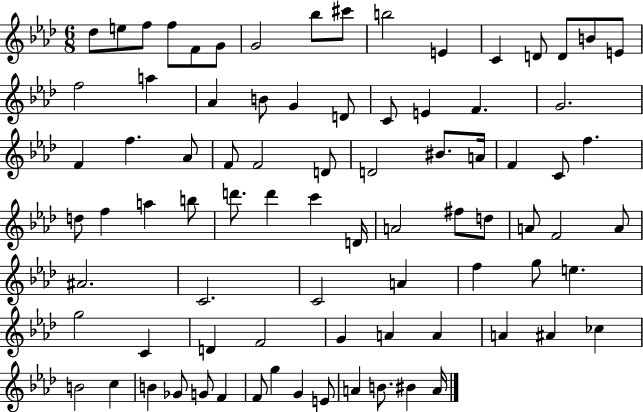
Db5/e E5/e F5/e F5/e F4/e G4/e G4/h Bb5/e C#6/e B5/h E4/q C4/q D4/e D4/e B4/e E4/e F5/h A5/q Ab4/q B4/e G4/q D4/e C4/e E4/q F4/q. G4/h. F4/q F5/q. Ab4/e F4/e F4/h D4/e D4/h B#4/e. A4/s F4/q C4/e F5/q. D5/e F5/q A5/q B5/e D6/e. D6/q C6/q D4/s A4/h F#5/e D5/e A4/e F4/h A4/e A#4/h. C4/h. C4/h A4/q F5/q G5/e E5/q. G5/h C4/q D4/q F4/h G4/q A4/q A4/q A4/q A#4/q Cb5/q B4/h C5/q B4/q Gb4/e G4/e F4/q F4/e G5/q G4/q E4/e A4/q B4/e. B#4/q A4/s